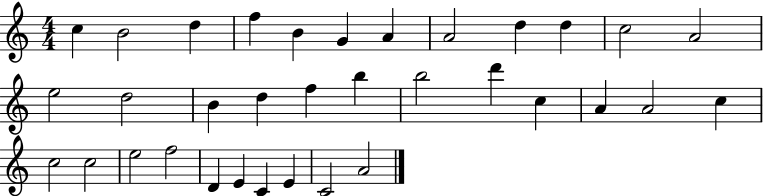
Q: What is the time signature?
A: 4/4